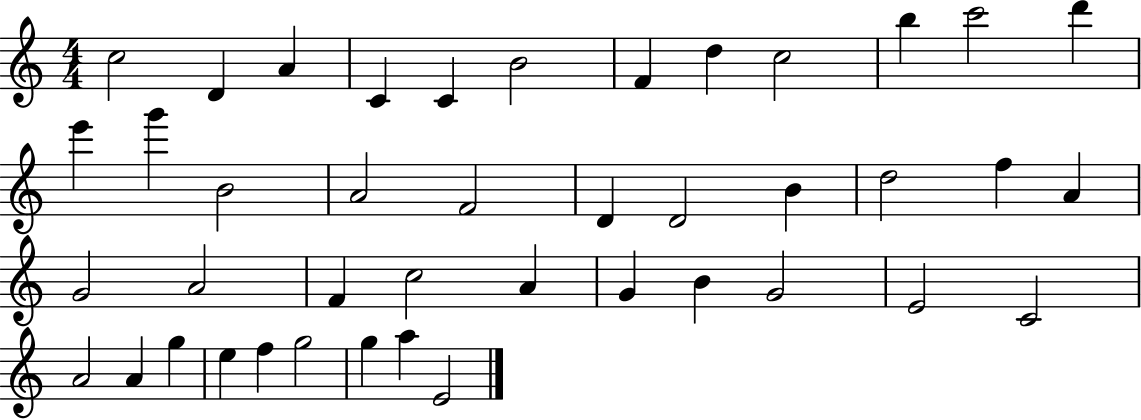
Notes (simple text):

C5/h D4/q A4/q C4/q C4/q B4/h F4/q D5/q C5/h B5/q C6/h D6/q E6/q G6/q B4/h A4/h F4/h D4/q D4/h B4/q D5/h F5/q A4/q G4/h A4/h F4/q C5/h A4/q G4/q B4/q G4/h E4/h C4/h A4/h A4/q G5/q E5/q F5/q G5/h G5/q A5/q E4/h